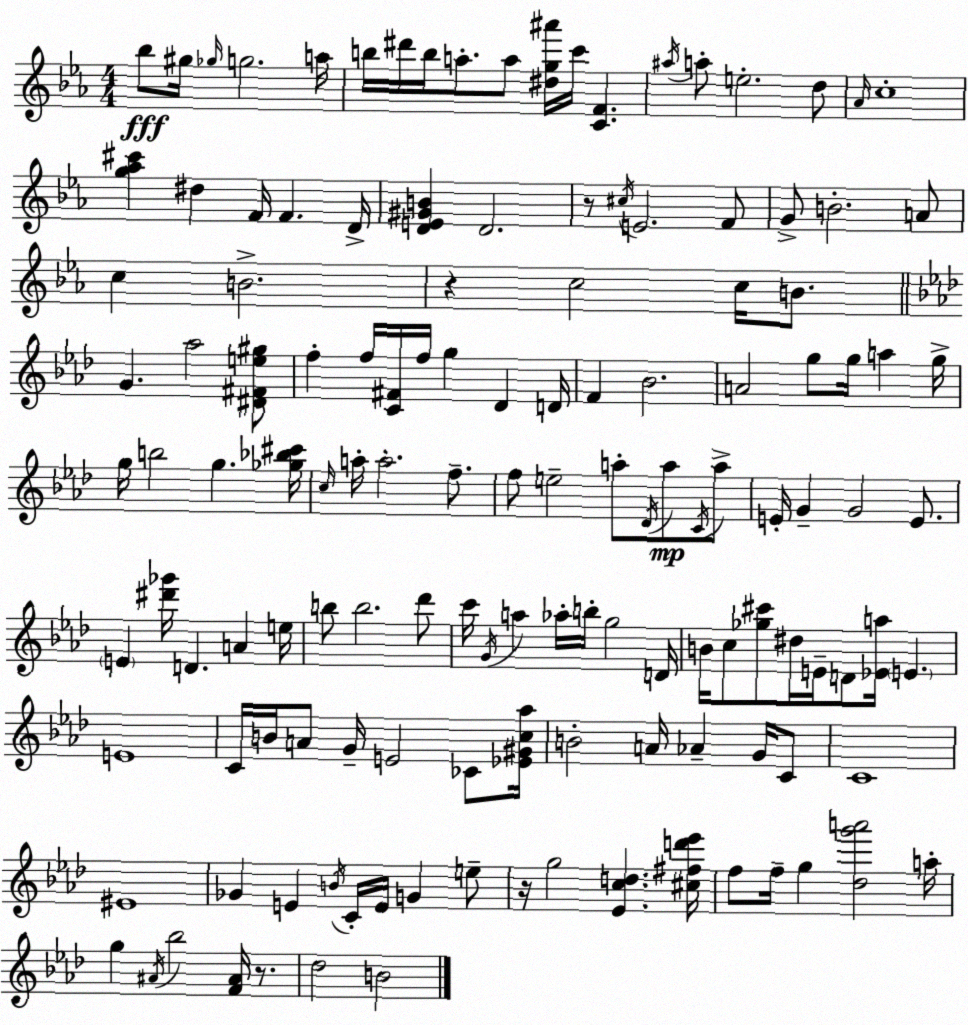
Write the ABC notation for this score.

X:1
T:
M:4/4
L:1/8
K:Cm
!fff!b ^g/2 {_g/2} =g6 =a/2 | =b/2 ^d'/2 =b/2 .=a3/2 =a [^dg^a']/2 c'/2 [CF]3 | {/^a/2} .=a .=e6 d | {A/2} .c8 |
[ga^c']2 ^d2 F/2 F3 !accent!=D/2 | [D=E^G=B]2 D6 | z {/^c/2} =E6 F | !accent!G .=B6 =A |
c2 !accent!=B6 | z2 c4 c/2 =B3/2 ||
K:Ab
G3 a4 [^D^F=e^g] | .f2 f/2 [C^F]/2 =f/2 g2 D2 =D/2 | F2 B6 | =A4 g g/2 =a2 !accent!g/2 |
g/2 =b4 g3 [_g_b^c']/2 | {c/2} .=a/2 .=a6 !tenuto!f3/2 | f !tenuto!=e4 .=a {/D/2} !mp!=a {/C/2} !accent!=a | .=E/2 !tenuto!G2 G4 =E3/2 |
=E2 [^d'_g']/2 =D3 =A2 =e/2 | =b =b6 d' | c'/2 {/G/2} =a2 ._a/2 .=b/2 g4 =D/2 | =B/2 c [_g^c'] ^d/2 !tenuto!=E/2 =D [_E=a]/2 =E3 |
=E8 | C/2 =B/2 =A !tenuto!G/2 =E4 _C [_E^G=c_a]/2 | .=B4 =A/2 !tenuto!_A2 G/2 C | C8 |
^E8 | _G2 =E2 {/=B/2} .C/2 =E/2 =G2 !tenuto!=e | z/2 g4 [Ec=d]3 [^c^f=d'e']/2 | f !tenuto!f/2 g2 [dg'=a']4 .=a/2 |
g2 {/^A/2} b4 [F^A]/2 z3/2 | d4 =B4 |]